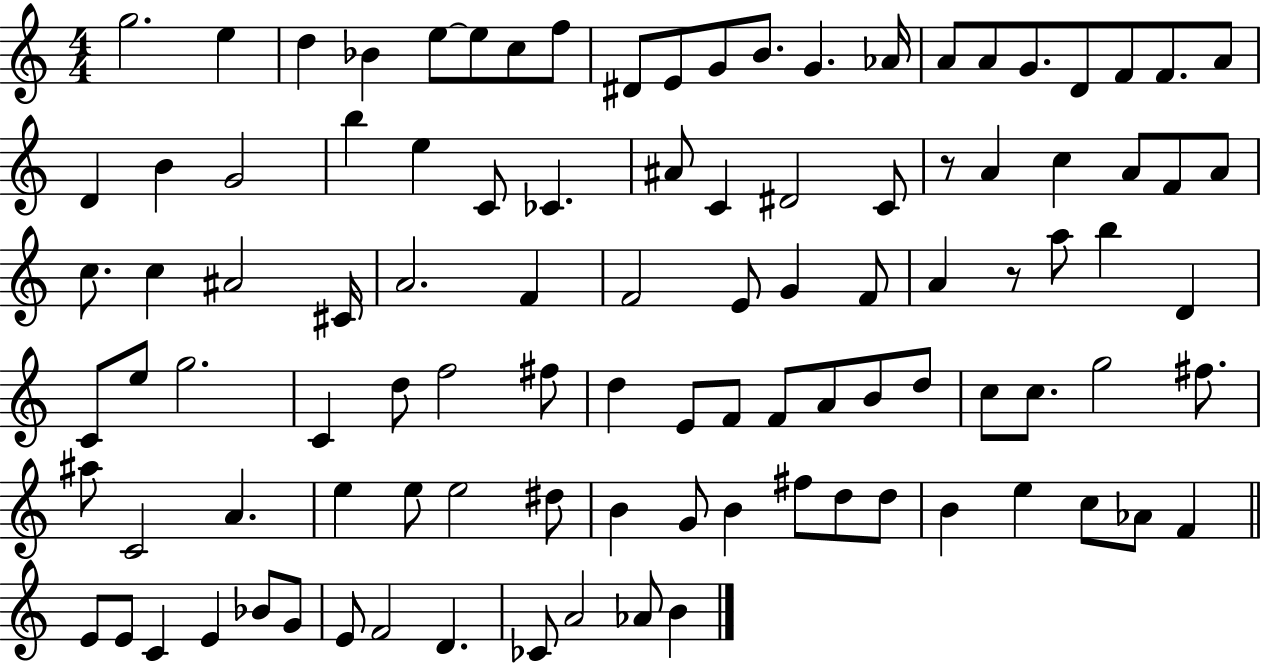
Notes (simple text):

G5/h. E5/q D5/q Bb4/q E5/e E5/e C5/e F5/e D#4/e E4/e G4/e B4/e. G4/q. Ab4/s A4/e A4/e G4/e. D4/e F4/e F4/e. A4/e D4/q B4/q G4/h B5/q E5/q C4/e Cb4/q. A#4/e C4/q D#4/h C4/e R/e A4/q C5/q A4/e F4/e A4/e C5/e. C5/q A#4/h C#4/s A4/h. F4/q F4/h E4/e G4/q F4/e A4/q R/e A5/e B5/q D4/q C4/e E5/e G5/h. C4/q D5/e F5/h F#5/e D5/q E4/e F4/e F4/e A4/e B4/e D5/e C5/e C5/e. G5/h F#5/e. A#5/e C4/h A4/q. E5/q E5/e E5/h D#5/e B4/q G4/e B4/q F#5/e D5/e D5/e B4/q E5/q C5/e Ab4/e F4/q E4/e E4/e C4/q E4/q Bb4/e G4/e E4/e F4/h D4/q. Cb4/e A4/h Ab4/e B4/q